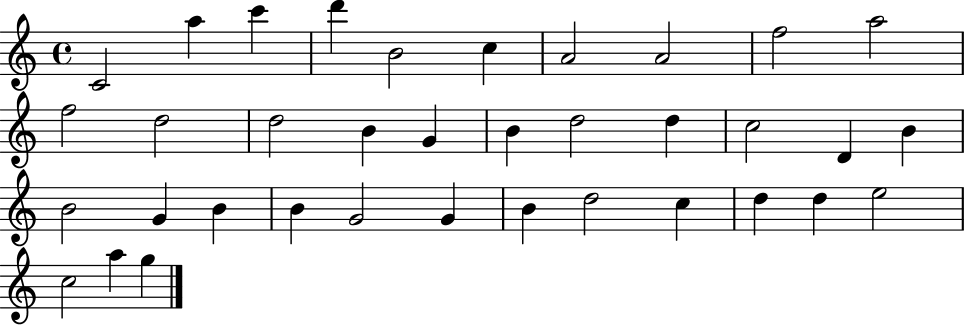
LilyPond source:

{
  \clef treble
  \time 4/4
  \defaultTimeSignature
  \key c \major
  c'2 a''4 c'''4 | d'''4 b'2 c''4 | a'2 a'2 | f''2 a''2 | \break f''2 d''2 | d''2 b'4 g'4 | b'4 d''2 d''4 | c''2 d'4 b'4 | \break b'2 g'4 b'4 | b'4 g'2 g'4 | b'4 d''2 c''4 | d''4 d''4 e''2 | \break c''2 a''4 g''4 | \bar "|."
}